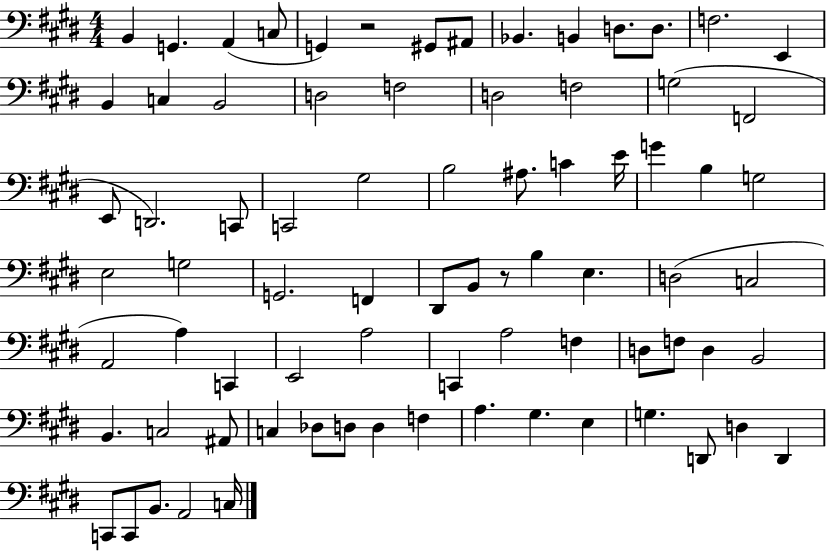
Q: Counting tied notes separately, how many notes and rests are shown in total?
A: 78